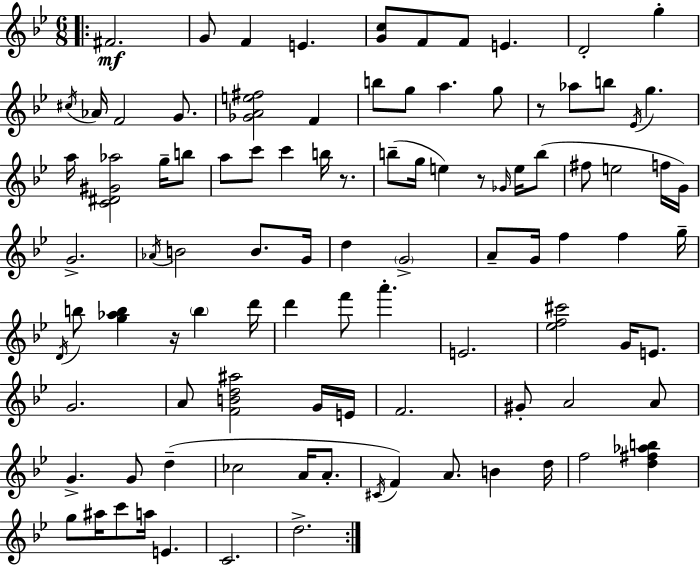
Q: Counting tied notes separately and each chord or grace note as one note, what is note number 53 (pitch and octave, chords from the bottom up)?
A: F5